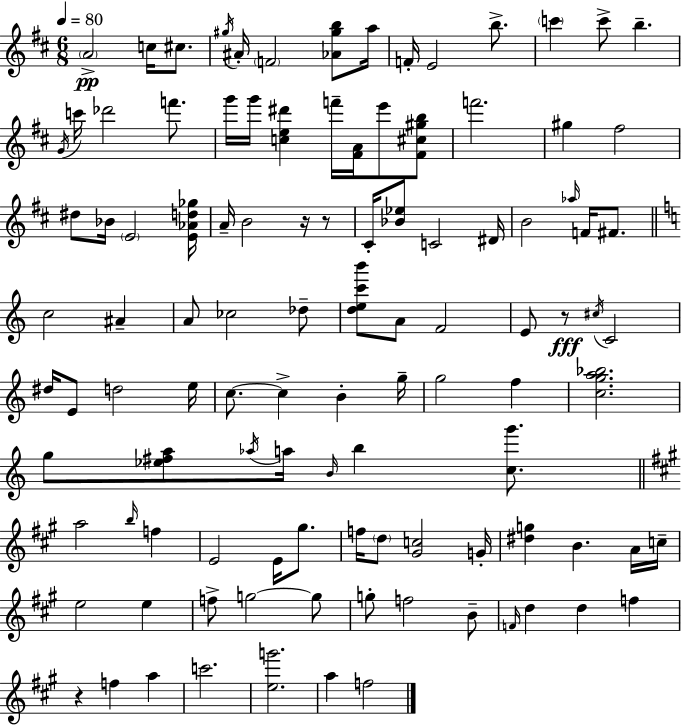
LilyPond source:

{
  \clef treble
  \numericTimeSignature
  \time 6/8
  \key d \major
  \tempo 4 = 80
  \parenthesize a'2->\pp c''16 cis''8. | \acciaccatura { gis''16 } ais'16-. \parenthesize f'2 <aes' gis'' b''>8 a''16 | f'16-. e'2 b''8.-> | \parenthesize c'''4 c'''8-> b''4.-- | \break \acciaccatura { g'16 } c'''16 des'''2 f'''8. | g'''16 g'''16 <c'' e'' dis'''>4 f'''16-- <fis' a'>16 e'''8 <fis' cis'' gis'' b''>8 | f'''2. | gis''4 fis''2 | \break dis''8 bes'16 \parenthesize e'2 <e' aes' d'' ges''>16 | a'16-- b'2 r16 r8 | cis'16-. <bes' ees''>8 c'2 dis'16 | b'2 \grace { aes''16 } f'16 fis'8. | \break \bar "||" \break \key c \major c''2 ais'4-- | a'8 ces''2 des''8-- | <d'' e'' c''' b'''>8 a'8 f'2 | e'8 r8\fff \acciaccatura { cis''16 } c'2 | \break dis''16 e'8 d''2 e''16 | c''8.~ c''4-> b'4-. g''16-- | g''2 f''4 | <c'' g'' a'' bes''>2. | \break g''8 <ees'' fis'' a''>8 \acciaccatura { aes''16 } a''16 \grace { b'16 } b''4 <c'' g'''>8. | \bar "||" \break \key a \major a''2 \grace { b''16 } f''4 | e'2 e'16 gis''8. | f''16 \parenthesize d''8 <gis' c''>2 g'16-. | <dis'' g''>4 b'4. a'16 c''16-- | \break e''2 e''4 | f''8-> g''2~ g''8 | g''8-. f''2 b'8-- | \grace { f'16 } d''4 d''4 f''4 | \break r4 f''4 a''4 | c'''2. | <e'' g'''>2. | a''4 f''2 | \break \bar "|."
}